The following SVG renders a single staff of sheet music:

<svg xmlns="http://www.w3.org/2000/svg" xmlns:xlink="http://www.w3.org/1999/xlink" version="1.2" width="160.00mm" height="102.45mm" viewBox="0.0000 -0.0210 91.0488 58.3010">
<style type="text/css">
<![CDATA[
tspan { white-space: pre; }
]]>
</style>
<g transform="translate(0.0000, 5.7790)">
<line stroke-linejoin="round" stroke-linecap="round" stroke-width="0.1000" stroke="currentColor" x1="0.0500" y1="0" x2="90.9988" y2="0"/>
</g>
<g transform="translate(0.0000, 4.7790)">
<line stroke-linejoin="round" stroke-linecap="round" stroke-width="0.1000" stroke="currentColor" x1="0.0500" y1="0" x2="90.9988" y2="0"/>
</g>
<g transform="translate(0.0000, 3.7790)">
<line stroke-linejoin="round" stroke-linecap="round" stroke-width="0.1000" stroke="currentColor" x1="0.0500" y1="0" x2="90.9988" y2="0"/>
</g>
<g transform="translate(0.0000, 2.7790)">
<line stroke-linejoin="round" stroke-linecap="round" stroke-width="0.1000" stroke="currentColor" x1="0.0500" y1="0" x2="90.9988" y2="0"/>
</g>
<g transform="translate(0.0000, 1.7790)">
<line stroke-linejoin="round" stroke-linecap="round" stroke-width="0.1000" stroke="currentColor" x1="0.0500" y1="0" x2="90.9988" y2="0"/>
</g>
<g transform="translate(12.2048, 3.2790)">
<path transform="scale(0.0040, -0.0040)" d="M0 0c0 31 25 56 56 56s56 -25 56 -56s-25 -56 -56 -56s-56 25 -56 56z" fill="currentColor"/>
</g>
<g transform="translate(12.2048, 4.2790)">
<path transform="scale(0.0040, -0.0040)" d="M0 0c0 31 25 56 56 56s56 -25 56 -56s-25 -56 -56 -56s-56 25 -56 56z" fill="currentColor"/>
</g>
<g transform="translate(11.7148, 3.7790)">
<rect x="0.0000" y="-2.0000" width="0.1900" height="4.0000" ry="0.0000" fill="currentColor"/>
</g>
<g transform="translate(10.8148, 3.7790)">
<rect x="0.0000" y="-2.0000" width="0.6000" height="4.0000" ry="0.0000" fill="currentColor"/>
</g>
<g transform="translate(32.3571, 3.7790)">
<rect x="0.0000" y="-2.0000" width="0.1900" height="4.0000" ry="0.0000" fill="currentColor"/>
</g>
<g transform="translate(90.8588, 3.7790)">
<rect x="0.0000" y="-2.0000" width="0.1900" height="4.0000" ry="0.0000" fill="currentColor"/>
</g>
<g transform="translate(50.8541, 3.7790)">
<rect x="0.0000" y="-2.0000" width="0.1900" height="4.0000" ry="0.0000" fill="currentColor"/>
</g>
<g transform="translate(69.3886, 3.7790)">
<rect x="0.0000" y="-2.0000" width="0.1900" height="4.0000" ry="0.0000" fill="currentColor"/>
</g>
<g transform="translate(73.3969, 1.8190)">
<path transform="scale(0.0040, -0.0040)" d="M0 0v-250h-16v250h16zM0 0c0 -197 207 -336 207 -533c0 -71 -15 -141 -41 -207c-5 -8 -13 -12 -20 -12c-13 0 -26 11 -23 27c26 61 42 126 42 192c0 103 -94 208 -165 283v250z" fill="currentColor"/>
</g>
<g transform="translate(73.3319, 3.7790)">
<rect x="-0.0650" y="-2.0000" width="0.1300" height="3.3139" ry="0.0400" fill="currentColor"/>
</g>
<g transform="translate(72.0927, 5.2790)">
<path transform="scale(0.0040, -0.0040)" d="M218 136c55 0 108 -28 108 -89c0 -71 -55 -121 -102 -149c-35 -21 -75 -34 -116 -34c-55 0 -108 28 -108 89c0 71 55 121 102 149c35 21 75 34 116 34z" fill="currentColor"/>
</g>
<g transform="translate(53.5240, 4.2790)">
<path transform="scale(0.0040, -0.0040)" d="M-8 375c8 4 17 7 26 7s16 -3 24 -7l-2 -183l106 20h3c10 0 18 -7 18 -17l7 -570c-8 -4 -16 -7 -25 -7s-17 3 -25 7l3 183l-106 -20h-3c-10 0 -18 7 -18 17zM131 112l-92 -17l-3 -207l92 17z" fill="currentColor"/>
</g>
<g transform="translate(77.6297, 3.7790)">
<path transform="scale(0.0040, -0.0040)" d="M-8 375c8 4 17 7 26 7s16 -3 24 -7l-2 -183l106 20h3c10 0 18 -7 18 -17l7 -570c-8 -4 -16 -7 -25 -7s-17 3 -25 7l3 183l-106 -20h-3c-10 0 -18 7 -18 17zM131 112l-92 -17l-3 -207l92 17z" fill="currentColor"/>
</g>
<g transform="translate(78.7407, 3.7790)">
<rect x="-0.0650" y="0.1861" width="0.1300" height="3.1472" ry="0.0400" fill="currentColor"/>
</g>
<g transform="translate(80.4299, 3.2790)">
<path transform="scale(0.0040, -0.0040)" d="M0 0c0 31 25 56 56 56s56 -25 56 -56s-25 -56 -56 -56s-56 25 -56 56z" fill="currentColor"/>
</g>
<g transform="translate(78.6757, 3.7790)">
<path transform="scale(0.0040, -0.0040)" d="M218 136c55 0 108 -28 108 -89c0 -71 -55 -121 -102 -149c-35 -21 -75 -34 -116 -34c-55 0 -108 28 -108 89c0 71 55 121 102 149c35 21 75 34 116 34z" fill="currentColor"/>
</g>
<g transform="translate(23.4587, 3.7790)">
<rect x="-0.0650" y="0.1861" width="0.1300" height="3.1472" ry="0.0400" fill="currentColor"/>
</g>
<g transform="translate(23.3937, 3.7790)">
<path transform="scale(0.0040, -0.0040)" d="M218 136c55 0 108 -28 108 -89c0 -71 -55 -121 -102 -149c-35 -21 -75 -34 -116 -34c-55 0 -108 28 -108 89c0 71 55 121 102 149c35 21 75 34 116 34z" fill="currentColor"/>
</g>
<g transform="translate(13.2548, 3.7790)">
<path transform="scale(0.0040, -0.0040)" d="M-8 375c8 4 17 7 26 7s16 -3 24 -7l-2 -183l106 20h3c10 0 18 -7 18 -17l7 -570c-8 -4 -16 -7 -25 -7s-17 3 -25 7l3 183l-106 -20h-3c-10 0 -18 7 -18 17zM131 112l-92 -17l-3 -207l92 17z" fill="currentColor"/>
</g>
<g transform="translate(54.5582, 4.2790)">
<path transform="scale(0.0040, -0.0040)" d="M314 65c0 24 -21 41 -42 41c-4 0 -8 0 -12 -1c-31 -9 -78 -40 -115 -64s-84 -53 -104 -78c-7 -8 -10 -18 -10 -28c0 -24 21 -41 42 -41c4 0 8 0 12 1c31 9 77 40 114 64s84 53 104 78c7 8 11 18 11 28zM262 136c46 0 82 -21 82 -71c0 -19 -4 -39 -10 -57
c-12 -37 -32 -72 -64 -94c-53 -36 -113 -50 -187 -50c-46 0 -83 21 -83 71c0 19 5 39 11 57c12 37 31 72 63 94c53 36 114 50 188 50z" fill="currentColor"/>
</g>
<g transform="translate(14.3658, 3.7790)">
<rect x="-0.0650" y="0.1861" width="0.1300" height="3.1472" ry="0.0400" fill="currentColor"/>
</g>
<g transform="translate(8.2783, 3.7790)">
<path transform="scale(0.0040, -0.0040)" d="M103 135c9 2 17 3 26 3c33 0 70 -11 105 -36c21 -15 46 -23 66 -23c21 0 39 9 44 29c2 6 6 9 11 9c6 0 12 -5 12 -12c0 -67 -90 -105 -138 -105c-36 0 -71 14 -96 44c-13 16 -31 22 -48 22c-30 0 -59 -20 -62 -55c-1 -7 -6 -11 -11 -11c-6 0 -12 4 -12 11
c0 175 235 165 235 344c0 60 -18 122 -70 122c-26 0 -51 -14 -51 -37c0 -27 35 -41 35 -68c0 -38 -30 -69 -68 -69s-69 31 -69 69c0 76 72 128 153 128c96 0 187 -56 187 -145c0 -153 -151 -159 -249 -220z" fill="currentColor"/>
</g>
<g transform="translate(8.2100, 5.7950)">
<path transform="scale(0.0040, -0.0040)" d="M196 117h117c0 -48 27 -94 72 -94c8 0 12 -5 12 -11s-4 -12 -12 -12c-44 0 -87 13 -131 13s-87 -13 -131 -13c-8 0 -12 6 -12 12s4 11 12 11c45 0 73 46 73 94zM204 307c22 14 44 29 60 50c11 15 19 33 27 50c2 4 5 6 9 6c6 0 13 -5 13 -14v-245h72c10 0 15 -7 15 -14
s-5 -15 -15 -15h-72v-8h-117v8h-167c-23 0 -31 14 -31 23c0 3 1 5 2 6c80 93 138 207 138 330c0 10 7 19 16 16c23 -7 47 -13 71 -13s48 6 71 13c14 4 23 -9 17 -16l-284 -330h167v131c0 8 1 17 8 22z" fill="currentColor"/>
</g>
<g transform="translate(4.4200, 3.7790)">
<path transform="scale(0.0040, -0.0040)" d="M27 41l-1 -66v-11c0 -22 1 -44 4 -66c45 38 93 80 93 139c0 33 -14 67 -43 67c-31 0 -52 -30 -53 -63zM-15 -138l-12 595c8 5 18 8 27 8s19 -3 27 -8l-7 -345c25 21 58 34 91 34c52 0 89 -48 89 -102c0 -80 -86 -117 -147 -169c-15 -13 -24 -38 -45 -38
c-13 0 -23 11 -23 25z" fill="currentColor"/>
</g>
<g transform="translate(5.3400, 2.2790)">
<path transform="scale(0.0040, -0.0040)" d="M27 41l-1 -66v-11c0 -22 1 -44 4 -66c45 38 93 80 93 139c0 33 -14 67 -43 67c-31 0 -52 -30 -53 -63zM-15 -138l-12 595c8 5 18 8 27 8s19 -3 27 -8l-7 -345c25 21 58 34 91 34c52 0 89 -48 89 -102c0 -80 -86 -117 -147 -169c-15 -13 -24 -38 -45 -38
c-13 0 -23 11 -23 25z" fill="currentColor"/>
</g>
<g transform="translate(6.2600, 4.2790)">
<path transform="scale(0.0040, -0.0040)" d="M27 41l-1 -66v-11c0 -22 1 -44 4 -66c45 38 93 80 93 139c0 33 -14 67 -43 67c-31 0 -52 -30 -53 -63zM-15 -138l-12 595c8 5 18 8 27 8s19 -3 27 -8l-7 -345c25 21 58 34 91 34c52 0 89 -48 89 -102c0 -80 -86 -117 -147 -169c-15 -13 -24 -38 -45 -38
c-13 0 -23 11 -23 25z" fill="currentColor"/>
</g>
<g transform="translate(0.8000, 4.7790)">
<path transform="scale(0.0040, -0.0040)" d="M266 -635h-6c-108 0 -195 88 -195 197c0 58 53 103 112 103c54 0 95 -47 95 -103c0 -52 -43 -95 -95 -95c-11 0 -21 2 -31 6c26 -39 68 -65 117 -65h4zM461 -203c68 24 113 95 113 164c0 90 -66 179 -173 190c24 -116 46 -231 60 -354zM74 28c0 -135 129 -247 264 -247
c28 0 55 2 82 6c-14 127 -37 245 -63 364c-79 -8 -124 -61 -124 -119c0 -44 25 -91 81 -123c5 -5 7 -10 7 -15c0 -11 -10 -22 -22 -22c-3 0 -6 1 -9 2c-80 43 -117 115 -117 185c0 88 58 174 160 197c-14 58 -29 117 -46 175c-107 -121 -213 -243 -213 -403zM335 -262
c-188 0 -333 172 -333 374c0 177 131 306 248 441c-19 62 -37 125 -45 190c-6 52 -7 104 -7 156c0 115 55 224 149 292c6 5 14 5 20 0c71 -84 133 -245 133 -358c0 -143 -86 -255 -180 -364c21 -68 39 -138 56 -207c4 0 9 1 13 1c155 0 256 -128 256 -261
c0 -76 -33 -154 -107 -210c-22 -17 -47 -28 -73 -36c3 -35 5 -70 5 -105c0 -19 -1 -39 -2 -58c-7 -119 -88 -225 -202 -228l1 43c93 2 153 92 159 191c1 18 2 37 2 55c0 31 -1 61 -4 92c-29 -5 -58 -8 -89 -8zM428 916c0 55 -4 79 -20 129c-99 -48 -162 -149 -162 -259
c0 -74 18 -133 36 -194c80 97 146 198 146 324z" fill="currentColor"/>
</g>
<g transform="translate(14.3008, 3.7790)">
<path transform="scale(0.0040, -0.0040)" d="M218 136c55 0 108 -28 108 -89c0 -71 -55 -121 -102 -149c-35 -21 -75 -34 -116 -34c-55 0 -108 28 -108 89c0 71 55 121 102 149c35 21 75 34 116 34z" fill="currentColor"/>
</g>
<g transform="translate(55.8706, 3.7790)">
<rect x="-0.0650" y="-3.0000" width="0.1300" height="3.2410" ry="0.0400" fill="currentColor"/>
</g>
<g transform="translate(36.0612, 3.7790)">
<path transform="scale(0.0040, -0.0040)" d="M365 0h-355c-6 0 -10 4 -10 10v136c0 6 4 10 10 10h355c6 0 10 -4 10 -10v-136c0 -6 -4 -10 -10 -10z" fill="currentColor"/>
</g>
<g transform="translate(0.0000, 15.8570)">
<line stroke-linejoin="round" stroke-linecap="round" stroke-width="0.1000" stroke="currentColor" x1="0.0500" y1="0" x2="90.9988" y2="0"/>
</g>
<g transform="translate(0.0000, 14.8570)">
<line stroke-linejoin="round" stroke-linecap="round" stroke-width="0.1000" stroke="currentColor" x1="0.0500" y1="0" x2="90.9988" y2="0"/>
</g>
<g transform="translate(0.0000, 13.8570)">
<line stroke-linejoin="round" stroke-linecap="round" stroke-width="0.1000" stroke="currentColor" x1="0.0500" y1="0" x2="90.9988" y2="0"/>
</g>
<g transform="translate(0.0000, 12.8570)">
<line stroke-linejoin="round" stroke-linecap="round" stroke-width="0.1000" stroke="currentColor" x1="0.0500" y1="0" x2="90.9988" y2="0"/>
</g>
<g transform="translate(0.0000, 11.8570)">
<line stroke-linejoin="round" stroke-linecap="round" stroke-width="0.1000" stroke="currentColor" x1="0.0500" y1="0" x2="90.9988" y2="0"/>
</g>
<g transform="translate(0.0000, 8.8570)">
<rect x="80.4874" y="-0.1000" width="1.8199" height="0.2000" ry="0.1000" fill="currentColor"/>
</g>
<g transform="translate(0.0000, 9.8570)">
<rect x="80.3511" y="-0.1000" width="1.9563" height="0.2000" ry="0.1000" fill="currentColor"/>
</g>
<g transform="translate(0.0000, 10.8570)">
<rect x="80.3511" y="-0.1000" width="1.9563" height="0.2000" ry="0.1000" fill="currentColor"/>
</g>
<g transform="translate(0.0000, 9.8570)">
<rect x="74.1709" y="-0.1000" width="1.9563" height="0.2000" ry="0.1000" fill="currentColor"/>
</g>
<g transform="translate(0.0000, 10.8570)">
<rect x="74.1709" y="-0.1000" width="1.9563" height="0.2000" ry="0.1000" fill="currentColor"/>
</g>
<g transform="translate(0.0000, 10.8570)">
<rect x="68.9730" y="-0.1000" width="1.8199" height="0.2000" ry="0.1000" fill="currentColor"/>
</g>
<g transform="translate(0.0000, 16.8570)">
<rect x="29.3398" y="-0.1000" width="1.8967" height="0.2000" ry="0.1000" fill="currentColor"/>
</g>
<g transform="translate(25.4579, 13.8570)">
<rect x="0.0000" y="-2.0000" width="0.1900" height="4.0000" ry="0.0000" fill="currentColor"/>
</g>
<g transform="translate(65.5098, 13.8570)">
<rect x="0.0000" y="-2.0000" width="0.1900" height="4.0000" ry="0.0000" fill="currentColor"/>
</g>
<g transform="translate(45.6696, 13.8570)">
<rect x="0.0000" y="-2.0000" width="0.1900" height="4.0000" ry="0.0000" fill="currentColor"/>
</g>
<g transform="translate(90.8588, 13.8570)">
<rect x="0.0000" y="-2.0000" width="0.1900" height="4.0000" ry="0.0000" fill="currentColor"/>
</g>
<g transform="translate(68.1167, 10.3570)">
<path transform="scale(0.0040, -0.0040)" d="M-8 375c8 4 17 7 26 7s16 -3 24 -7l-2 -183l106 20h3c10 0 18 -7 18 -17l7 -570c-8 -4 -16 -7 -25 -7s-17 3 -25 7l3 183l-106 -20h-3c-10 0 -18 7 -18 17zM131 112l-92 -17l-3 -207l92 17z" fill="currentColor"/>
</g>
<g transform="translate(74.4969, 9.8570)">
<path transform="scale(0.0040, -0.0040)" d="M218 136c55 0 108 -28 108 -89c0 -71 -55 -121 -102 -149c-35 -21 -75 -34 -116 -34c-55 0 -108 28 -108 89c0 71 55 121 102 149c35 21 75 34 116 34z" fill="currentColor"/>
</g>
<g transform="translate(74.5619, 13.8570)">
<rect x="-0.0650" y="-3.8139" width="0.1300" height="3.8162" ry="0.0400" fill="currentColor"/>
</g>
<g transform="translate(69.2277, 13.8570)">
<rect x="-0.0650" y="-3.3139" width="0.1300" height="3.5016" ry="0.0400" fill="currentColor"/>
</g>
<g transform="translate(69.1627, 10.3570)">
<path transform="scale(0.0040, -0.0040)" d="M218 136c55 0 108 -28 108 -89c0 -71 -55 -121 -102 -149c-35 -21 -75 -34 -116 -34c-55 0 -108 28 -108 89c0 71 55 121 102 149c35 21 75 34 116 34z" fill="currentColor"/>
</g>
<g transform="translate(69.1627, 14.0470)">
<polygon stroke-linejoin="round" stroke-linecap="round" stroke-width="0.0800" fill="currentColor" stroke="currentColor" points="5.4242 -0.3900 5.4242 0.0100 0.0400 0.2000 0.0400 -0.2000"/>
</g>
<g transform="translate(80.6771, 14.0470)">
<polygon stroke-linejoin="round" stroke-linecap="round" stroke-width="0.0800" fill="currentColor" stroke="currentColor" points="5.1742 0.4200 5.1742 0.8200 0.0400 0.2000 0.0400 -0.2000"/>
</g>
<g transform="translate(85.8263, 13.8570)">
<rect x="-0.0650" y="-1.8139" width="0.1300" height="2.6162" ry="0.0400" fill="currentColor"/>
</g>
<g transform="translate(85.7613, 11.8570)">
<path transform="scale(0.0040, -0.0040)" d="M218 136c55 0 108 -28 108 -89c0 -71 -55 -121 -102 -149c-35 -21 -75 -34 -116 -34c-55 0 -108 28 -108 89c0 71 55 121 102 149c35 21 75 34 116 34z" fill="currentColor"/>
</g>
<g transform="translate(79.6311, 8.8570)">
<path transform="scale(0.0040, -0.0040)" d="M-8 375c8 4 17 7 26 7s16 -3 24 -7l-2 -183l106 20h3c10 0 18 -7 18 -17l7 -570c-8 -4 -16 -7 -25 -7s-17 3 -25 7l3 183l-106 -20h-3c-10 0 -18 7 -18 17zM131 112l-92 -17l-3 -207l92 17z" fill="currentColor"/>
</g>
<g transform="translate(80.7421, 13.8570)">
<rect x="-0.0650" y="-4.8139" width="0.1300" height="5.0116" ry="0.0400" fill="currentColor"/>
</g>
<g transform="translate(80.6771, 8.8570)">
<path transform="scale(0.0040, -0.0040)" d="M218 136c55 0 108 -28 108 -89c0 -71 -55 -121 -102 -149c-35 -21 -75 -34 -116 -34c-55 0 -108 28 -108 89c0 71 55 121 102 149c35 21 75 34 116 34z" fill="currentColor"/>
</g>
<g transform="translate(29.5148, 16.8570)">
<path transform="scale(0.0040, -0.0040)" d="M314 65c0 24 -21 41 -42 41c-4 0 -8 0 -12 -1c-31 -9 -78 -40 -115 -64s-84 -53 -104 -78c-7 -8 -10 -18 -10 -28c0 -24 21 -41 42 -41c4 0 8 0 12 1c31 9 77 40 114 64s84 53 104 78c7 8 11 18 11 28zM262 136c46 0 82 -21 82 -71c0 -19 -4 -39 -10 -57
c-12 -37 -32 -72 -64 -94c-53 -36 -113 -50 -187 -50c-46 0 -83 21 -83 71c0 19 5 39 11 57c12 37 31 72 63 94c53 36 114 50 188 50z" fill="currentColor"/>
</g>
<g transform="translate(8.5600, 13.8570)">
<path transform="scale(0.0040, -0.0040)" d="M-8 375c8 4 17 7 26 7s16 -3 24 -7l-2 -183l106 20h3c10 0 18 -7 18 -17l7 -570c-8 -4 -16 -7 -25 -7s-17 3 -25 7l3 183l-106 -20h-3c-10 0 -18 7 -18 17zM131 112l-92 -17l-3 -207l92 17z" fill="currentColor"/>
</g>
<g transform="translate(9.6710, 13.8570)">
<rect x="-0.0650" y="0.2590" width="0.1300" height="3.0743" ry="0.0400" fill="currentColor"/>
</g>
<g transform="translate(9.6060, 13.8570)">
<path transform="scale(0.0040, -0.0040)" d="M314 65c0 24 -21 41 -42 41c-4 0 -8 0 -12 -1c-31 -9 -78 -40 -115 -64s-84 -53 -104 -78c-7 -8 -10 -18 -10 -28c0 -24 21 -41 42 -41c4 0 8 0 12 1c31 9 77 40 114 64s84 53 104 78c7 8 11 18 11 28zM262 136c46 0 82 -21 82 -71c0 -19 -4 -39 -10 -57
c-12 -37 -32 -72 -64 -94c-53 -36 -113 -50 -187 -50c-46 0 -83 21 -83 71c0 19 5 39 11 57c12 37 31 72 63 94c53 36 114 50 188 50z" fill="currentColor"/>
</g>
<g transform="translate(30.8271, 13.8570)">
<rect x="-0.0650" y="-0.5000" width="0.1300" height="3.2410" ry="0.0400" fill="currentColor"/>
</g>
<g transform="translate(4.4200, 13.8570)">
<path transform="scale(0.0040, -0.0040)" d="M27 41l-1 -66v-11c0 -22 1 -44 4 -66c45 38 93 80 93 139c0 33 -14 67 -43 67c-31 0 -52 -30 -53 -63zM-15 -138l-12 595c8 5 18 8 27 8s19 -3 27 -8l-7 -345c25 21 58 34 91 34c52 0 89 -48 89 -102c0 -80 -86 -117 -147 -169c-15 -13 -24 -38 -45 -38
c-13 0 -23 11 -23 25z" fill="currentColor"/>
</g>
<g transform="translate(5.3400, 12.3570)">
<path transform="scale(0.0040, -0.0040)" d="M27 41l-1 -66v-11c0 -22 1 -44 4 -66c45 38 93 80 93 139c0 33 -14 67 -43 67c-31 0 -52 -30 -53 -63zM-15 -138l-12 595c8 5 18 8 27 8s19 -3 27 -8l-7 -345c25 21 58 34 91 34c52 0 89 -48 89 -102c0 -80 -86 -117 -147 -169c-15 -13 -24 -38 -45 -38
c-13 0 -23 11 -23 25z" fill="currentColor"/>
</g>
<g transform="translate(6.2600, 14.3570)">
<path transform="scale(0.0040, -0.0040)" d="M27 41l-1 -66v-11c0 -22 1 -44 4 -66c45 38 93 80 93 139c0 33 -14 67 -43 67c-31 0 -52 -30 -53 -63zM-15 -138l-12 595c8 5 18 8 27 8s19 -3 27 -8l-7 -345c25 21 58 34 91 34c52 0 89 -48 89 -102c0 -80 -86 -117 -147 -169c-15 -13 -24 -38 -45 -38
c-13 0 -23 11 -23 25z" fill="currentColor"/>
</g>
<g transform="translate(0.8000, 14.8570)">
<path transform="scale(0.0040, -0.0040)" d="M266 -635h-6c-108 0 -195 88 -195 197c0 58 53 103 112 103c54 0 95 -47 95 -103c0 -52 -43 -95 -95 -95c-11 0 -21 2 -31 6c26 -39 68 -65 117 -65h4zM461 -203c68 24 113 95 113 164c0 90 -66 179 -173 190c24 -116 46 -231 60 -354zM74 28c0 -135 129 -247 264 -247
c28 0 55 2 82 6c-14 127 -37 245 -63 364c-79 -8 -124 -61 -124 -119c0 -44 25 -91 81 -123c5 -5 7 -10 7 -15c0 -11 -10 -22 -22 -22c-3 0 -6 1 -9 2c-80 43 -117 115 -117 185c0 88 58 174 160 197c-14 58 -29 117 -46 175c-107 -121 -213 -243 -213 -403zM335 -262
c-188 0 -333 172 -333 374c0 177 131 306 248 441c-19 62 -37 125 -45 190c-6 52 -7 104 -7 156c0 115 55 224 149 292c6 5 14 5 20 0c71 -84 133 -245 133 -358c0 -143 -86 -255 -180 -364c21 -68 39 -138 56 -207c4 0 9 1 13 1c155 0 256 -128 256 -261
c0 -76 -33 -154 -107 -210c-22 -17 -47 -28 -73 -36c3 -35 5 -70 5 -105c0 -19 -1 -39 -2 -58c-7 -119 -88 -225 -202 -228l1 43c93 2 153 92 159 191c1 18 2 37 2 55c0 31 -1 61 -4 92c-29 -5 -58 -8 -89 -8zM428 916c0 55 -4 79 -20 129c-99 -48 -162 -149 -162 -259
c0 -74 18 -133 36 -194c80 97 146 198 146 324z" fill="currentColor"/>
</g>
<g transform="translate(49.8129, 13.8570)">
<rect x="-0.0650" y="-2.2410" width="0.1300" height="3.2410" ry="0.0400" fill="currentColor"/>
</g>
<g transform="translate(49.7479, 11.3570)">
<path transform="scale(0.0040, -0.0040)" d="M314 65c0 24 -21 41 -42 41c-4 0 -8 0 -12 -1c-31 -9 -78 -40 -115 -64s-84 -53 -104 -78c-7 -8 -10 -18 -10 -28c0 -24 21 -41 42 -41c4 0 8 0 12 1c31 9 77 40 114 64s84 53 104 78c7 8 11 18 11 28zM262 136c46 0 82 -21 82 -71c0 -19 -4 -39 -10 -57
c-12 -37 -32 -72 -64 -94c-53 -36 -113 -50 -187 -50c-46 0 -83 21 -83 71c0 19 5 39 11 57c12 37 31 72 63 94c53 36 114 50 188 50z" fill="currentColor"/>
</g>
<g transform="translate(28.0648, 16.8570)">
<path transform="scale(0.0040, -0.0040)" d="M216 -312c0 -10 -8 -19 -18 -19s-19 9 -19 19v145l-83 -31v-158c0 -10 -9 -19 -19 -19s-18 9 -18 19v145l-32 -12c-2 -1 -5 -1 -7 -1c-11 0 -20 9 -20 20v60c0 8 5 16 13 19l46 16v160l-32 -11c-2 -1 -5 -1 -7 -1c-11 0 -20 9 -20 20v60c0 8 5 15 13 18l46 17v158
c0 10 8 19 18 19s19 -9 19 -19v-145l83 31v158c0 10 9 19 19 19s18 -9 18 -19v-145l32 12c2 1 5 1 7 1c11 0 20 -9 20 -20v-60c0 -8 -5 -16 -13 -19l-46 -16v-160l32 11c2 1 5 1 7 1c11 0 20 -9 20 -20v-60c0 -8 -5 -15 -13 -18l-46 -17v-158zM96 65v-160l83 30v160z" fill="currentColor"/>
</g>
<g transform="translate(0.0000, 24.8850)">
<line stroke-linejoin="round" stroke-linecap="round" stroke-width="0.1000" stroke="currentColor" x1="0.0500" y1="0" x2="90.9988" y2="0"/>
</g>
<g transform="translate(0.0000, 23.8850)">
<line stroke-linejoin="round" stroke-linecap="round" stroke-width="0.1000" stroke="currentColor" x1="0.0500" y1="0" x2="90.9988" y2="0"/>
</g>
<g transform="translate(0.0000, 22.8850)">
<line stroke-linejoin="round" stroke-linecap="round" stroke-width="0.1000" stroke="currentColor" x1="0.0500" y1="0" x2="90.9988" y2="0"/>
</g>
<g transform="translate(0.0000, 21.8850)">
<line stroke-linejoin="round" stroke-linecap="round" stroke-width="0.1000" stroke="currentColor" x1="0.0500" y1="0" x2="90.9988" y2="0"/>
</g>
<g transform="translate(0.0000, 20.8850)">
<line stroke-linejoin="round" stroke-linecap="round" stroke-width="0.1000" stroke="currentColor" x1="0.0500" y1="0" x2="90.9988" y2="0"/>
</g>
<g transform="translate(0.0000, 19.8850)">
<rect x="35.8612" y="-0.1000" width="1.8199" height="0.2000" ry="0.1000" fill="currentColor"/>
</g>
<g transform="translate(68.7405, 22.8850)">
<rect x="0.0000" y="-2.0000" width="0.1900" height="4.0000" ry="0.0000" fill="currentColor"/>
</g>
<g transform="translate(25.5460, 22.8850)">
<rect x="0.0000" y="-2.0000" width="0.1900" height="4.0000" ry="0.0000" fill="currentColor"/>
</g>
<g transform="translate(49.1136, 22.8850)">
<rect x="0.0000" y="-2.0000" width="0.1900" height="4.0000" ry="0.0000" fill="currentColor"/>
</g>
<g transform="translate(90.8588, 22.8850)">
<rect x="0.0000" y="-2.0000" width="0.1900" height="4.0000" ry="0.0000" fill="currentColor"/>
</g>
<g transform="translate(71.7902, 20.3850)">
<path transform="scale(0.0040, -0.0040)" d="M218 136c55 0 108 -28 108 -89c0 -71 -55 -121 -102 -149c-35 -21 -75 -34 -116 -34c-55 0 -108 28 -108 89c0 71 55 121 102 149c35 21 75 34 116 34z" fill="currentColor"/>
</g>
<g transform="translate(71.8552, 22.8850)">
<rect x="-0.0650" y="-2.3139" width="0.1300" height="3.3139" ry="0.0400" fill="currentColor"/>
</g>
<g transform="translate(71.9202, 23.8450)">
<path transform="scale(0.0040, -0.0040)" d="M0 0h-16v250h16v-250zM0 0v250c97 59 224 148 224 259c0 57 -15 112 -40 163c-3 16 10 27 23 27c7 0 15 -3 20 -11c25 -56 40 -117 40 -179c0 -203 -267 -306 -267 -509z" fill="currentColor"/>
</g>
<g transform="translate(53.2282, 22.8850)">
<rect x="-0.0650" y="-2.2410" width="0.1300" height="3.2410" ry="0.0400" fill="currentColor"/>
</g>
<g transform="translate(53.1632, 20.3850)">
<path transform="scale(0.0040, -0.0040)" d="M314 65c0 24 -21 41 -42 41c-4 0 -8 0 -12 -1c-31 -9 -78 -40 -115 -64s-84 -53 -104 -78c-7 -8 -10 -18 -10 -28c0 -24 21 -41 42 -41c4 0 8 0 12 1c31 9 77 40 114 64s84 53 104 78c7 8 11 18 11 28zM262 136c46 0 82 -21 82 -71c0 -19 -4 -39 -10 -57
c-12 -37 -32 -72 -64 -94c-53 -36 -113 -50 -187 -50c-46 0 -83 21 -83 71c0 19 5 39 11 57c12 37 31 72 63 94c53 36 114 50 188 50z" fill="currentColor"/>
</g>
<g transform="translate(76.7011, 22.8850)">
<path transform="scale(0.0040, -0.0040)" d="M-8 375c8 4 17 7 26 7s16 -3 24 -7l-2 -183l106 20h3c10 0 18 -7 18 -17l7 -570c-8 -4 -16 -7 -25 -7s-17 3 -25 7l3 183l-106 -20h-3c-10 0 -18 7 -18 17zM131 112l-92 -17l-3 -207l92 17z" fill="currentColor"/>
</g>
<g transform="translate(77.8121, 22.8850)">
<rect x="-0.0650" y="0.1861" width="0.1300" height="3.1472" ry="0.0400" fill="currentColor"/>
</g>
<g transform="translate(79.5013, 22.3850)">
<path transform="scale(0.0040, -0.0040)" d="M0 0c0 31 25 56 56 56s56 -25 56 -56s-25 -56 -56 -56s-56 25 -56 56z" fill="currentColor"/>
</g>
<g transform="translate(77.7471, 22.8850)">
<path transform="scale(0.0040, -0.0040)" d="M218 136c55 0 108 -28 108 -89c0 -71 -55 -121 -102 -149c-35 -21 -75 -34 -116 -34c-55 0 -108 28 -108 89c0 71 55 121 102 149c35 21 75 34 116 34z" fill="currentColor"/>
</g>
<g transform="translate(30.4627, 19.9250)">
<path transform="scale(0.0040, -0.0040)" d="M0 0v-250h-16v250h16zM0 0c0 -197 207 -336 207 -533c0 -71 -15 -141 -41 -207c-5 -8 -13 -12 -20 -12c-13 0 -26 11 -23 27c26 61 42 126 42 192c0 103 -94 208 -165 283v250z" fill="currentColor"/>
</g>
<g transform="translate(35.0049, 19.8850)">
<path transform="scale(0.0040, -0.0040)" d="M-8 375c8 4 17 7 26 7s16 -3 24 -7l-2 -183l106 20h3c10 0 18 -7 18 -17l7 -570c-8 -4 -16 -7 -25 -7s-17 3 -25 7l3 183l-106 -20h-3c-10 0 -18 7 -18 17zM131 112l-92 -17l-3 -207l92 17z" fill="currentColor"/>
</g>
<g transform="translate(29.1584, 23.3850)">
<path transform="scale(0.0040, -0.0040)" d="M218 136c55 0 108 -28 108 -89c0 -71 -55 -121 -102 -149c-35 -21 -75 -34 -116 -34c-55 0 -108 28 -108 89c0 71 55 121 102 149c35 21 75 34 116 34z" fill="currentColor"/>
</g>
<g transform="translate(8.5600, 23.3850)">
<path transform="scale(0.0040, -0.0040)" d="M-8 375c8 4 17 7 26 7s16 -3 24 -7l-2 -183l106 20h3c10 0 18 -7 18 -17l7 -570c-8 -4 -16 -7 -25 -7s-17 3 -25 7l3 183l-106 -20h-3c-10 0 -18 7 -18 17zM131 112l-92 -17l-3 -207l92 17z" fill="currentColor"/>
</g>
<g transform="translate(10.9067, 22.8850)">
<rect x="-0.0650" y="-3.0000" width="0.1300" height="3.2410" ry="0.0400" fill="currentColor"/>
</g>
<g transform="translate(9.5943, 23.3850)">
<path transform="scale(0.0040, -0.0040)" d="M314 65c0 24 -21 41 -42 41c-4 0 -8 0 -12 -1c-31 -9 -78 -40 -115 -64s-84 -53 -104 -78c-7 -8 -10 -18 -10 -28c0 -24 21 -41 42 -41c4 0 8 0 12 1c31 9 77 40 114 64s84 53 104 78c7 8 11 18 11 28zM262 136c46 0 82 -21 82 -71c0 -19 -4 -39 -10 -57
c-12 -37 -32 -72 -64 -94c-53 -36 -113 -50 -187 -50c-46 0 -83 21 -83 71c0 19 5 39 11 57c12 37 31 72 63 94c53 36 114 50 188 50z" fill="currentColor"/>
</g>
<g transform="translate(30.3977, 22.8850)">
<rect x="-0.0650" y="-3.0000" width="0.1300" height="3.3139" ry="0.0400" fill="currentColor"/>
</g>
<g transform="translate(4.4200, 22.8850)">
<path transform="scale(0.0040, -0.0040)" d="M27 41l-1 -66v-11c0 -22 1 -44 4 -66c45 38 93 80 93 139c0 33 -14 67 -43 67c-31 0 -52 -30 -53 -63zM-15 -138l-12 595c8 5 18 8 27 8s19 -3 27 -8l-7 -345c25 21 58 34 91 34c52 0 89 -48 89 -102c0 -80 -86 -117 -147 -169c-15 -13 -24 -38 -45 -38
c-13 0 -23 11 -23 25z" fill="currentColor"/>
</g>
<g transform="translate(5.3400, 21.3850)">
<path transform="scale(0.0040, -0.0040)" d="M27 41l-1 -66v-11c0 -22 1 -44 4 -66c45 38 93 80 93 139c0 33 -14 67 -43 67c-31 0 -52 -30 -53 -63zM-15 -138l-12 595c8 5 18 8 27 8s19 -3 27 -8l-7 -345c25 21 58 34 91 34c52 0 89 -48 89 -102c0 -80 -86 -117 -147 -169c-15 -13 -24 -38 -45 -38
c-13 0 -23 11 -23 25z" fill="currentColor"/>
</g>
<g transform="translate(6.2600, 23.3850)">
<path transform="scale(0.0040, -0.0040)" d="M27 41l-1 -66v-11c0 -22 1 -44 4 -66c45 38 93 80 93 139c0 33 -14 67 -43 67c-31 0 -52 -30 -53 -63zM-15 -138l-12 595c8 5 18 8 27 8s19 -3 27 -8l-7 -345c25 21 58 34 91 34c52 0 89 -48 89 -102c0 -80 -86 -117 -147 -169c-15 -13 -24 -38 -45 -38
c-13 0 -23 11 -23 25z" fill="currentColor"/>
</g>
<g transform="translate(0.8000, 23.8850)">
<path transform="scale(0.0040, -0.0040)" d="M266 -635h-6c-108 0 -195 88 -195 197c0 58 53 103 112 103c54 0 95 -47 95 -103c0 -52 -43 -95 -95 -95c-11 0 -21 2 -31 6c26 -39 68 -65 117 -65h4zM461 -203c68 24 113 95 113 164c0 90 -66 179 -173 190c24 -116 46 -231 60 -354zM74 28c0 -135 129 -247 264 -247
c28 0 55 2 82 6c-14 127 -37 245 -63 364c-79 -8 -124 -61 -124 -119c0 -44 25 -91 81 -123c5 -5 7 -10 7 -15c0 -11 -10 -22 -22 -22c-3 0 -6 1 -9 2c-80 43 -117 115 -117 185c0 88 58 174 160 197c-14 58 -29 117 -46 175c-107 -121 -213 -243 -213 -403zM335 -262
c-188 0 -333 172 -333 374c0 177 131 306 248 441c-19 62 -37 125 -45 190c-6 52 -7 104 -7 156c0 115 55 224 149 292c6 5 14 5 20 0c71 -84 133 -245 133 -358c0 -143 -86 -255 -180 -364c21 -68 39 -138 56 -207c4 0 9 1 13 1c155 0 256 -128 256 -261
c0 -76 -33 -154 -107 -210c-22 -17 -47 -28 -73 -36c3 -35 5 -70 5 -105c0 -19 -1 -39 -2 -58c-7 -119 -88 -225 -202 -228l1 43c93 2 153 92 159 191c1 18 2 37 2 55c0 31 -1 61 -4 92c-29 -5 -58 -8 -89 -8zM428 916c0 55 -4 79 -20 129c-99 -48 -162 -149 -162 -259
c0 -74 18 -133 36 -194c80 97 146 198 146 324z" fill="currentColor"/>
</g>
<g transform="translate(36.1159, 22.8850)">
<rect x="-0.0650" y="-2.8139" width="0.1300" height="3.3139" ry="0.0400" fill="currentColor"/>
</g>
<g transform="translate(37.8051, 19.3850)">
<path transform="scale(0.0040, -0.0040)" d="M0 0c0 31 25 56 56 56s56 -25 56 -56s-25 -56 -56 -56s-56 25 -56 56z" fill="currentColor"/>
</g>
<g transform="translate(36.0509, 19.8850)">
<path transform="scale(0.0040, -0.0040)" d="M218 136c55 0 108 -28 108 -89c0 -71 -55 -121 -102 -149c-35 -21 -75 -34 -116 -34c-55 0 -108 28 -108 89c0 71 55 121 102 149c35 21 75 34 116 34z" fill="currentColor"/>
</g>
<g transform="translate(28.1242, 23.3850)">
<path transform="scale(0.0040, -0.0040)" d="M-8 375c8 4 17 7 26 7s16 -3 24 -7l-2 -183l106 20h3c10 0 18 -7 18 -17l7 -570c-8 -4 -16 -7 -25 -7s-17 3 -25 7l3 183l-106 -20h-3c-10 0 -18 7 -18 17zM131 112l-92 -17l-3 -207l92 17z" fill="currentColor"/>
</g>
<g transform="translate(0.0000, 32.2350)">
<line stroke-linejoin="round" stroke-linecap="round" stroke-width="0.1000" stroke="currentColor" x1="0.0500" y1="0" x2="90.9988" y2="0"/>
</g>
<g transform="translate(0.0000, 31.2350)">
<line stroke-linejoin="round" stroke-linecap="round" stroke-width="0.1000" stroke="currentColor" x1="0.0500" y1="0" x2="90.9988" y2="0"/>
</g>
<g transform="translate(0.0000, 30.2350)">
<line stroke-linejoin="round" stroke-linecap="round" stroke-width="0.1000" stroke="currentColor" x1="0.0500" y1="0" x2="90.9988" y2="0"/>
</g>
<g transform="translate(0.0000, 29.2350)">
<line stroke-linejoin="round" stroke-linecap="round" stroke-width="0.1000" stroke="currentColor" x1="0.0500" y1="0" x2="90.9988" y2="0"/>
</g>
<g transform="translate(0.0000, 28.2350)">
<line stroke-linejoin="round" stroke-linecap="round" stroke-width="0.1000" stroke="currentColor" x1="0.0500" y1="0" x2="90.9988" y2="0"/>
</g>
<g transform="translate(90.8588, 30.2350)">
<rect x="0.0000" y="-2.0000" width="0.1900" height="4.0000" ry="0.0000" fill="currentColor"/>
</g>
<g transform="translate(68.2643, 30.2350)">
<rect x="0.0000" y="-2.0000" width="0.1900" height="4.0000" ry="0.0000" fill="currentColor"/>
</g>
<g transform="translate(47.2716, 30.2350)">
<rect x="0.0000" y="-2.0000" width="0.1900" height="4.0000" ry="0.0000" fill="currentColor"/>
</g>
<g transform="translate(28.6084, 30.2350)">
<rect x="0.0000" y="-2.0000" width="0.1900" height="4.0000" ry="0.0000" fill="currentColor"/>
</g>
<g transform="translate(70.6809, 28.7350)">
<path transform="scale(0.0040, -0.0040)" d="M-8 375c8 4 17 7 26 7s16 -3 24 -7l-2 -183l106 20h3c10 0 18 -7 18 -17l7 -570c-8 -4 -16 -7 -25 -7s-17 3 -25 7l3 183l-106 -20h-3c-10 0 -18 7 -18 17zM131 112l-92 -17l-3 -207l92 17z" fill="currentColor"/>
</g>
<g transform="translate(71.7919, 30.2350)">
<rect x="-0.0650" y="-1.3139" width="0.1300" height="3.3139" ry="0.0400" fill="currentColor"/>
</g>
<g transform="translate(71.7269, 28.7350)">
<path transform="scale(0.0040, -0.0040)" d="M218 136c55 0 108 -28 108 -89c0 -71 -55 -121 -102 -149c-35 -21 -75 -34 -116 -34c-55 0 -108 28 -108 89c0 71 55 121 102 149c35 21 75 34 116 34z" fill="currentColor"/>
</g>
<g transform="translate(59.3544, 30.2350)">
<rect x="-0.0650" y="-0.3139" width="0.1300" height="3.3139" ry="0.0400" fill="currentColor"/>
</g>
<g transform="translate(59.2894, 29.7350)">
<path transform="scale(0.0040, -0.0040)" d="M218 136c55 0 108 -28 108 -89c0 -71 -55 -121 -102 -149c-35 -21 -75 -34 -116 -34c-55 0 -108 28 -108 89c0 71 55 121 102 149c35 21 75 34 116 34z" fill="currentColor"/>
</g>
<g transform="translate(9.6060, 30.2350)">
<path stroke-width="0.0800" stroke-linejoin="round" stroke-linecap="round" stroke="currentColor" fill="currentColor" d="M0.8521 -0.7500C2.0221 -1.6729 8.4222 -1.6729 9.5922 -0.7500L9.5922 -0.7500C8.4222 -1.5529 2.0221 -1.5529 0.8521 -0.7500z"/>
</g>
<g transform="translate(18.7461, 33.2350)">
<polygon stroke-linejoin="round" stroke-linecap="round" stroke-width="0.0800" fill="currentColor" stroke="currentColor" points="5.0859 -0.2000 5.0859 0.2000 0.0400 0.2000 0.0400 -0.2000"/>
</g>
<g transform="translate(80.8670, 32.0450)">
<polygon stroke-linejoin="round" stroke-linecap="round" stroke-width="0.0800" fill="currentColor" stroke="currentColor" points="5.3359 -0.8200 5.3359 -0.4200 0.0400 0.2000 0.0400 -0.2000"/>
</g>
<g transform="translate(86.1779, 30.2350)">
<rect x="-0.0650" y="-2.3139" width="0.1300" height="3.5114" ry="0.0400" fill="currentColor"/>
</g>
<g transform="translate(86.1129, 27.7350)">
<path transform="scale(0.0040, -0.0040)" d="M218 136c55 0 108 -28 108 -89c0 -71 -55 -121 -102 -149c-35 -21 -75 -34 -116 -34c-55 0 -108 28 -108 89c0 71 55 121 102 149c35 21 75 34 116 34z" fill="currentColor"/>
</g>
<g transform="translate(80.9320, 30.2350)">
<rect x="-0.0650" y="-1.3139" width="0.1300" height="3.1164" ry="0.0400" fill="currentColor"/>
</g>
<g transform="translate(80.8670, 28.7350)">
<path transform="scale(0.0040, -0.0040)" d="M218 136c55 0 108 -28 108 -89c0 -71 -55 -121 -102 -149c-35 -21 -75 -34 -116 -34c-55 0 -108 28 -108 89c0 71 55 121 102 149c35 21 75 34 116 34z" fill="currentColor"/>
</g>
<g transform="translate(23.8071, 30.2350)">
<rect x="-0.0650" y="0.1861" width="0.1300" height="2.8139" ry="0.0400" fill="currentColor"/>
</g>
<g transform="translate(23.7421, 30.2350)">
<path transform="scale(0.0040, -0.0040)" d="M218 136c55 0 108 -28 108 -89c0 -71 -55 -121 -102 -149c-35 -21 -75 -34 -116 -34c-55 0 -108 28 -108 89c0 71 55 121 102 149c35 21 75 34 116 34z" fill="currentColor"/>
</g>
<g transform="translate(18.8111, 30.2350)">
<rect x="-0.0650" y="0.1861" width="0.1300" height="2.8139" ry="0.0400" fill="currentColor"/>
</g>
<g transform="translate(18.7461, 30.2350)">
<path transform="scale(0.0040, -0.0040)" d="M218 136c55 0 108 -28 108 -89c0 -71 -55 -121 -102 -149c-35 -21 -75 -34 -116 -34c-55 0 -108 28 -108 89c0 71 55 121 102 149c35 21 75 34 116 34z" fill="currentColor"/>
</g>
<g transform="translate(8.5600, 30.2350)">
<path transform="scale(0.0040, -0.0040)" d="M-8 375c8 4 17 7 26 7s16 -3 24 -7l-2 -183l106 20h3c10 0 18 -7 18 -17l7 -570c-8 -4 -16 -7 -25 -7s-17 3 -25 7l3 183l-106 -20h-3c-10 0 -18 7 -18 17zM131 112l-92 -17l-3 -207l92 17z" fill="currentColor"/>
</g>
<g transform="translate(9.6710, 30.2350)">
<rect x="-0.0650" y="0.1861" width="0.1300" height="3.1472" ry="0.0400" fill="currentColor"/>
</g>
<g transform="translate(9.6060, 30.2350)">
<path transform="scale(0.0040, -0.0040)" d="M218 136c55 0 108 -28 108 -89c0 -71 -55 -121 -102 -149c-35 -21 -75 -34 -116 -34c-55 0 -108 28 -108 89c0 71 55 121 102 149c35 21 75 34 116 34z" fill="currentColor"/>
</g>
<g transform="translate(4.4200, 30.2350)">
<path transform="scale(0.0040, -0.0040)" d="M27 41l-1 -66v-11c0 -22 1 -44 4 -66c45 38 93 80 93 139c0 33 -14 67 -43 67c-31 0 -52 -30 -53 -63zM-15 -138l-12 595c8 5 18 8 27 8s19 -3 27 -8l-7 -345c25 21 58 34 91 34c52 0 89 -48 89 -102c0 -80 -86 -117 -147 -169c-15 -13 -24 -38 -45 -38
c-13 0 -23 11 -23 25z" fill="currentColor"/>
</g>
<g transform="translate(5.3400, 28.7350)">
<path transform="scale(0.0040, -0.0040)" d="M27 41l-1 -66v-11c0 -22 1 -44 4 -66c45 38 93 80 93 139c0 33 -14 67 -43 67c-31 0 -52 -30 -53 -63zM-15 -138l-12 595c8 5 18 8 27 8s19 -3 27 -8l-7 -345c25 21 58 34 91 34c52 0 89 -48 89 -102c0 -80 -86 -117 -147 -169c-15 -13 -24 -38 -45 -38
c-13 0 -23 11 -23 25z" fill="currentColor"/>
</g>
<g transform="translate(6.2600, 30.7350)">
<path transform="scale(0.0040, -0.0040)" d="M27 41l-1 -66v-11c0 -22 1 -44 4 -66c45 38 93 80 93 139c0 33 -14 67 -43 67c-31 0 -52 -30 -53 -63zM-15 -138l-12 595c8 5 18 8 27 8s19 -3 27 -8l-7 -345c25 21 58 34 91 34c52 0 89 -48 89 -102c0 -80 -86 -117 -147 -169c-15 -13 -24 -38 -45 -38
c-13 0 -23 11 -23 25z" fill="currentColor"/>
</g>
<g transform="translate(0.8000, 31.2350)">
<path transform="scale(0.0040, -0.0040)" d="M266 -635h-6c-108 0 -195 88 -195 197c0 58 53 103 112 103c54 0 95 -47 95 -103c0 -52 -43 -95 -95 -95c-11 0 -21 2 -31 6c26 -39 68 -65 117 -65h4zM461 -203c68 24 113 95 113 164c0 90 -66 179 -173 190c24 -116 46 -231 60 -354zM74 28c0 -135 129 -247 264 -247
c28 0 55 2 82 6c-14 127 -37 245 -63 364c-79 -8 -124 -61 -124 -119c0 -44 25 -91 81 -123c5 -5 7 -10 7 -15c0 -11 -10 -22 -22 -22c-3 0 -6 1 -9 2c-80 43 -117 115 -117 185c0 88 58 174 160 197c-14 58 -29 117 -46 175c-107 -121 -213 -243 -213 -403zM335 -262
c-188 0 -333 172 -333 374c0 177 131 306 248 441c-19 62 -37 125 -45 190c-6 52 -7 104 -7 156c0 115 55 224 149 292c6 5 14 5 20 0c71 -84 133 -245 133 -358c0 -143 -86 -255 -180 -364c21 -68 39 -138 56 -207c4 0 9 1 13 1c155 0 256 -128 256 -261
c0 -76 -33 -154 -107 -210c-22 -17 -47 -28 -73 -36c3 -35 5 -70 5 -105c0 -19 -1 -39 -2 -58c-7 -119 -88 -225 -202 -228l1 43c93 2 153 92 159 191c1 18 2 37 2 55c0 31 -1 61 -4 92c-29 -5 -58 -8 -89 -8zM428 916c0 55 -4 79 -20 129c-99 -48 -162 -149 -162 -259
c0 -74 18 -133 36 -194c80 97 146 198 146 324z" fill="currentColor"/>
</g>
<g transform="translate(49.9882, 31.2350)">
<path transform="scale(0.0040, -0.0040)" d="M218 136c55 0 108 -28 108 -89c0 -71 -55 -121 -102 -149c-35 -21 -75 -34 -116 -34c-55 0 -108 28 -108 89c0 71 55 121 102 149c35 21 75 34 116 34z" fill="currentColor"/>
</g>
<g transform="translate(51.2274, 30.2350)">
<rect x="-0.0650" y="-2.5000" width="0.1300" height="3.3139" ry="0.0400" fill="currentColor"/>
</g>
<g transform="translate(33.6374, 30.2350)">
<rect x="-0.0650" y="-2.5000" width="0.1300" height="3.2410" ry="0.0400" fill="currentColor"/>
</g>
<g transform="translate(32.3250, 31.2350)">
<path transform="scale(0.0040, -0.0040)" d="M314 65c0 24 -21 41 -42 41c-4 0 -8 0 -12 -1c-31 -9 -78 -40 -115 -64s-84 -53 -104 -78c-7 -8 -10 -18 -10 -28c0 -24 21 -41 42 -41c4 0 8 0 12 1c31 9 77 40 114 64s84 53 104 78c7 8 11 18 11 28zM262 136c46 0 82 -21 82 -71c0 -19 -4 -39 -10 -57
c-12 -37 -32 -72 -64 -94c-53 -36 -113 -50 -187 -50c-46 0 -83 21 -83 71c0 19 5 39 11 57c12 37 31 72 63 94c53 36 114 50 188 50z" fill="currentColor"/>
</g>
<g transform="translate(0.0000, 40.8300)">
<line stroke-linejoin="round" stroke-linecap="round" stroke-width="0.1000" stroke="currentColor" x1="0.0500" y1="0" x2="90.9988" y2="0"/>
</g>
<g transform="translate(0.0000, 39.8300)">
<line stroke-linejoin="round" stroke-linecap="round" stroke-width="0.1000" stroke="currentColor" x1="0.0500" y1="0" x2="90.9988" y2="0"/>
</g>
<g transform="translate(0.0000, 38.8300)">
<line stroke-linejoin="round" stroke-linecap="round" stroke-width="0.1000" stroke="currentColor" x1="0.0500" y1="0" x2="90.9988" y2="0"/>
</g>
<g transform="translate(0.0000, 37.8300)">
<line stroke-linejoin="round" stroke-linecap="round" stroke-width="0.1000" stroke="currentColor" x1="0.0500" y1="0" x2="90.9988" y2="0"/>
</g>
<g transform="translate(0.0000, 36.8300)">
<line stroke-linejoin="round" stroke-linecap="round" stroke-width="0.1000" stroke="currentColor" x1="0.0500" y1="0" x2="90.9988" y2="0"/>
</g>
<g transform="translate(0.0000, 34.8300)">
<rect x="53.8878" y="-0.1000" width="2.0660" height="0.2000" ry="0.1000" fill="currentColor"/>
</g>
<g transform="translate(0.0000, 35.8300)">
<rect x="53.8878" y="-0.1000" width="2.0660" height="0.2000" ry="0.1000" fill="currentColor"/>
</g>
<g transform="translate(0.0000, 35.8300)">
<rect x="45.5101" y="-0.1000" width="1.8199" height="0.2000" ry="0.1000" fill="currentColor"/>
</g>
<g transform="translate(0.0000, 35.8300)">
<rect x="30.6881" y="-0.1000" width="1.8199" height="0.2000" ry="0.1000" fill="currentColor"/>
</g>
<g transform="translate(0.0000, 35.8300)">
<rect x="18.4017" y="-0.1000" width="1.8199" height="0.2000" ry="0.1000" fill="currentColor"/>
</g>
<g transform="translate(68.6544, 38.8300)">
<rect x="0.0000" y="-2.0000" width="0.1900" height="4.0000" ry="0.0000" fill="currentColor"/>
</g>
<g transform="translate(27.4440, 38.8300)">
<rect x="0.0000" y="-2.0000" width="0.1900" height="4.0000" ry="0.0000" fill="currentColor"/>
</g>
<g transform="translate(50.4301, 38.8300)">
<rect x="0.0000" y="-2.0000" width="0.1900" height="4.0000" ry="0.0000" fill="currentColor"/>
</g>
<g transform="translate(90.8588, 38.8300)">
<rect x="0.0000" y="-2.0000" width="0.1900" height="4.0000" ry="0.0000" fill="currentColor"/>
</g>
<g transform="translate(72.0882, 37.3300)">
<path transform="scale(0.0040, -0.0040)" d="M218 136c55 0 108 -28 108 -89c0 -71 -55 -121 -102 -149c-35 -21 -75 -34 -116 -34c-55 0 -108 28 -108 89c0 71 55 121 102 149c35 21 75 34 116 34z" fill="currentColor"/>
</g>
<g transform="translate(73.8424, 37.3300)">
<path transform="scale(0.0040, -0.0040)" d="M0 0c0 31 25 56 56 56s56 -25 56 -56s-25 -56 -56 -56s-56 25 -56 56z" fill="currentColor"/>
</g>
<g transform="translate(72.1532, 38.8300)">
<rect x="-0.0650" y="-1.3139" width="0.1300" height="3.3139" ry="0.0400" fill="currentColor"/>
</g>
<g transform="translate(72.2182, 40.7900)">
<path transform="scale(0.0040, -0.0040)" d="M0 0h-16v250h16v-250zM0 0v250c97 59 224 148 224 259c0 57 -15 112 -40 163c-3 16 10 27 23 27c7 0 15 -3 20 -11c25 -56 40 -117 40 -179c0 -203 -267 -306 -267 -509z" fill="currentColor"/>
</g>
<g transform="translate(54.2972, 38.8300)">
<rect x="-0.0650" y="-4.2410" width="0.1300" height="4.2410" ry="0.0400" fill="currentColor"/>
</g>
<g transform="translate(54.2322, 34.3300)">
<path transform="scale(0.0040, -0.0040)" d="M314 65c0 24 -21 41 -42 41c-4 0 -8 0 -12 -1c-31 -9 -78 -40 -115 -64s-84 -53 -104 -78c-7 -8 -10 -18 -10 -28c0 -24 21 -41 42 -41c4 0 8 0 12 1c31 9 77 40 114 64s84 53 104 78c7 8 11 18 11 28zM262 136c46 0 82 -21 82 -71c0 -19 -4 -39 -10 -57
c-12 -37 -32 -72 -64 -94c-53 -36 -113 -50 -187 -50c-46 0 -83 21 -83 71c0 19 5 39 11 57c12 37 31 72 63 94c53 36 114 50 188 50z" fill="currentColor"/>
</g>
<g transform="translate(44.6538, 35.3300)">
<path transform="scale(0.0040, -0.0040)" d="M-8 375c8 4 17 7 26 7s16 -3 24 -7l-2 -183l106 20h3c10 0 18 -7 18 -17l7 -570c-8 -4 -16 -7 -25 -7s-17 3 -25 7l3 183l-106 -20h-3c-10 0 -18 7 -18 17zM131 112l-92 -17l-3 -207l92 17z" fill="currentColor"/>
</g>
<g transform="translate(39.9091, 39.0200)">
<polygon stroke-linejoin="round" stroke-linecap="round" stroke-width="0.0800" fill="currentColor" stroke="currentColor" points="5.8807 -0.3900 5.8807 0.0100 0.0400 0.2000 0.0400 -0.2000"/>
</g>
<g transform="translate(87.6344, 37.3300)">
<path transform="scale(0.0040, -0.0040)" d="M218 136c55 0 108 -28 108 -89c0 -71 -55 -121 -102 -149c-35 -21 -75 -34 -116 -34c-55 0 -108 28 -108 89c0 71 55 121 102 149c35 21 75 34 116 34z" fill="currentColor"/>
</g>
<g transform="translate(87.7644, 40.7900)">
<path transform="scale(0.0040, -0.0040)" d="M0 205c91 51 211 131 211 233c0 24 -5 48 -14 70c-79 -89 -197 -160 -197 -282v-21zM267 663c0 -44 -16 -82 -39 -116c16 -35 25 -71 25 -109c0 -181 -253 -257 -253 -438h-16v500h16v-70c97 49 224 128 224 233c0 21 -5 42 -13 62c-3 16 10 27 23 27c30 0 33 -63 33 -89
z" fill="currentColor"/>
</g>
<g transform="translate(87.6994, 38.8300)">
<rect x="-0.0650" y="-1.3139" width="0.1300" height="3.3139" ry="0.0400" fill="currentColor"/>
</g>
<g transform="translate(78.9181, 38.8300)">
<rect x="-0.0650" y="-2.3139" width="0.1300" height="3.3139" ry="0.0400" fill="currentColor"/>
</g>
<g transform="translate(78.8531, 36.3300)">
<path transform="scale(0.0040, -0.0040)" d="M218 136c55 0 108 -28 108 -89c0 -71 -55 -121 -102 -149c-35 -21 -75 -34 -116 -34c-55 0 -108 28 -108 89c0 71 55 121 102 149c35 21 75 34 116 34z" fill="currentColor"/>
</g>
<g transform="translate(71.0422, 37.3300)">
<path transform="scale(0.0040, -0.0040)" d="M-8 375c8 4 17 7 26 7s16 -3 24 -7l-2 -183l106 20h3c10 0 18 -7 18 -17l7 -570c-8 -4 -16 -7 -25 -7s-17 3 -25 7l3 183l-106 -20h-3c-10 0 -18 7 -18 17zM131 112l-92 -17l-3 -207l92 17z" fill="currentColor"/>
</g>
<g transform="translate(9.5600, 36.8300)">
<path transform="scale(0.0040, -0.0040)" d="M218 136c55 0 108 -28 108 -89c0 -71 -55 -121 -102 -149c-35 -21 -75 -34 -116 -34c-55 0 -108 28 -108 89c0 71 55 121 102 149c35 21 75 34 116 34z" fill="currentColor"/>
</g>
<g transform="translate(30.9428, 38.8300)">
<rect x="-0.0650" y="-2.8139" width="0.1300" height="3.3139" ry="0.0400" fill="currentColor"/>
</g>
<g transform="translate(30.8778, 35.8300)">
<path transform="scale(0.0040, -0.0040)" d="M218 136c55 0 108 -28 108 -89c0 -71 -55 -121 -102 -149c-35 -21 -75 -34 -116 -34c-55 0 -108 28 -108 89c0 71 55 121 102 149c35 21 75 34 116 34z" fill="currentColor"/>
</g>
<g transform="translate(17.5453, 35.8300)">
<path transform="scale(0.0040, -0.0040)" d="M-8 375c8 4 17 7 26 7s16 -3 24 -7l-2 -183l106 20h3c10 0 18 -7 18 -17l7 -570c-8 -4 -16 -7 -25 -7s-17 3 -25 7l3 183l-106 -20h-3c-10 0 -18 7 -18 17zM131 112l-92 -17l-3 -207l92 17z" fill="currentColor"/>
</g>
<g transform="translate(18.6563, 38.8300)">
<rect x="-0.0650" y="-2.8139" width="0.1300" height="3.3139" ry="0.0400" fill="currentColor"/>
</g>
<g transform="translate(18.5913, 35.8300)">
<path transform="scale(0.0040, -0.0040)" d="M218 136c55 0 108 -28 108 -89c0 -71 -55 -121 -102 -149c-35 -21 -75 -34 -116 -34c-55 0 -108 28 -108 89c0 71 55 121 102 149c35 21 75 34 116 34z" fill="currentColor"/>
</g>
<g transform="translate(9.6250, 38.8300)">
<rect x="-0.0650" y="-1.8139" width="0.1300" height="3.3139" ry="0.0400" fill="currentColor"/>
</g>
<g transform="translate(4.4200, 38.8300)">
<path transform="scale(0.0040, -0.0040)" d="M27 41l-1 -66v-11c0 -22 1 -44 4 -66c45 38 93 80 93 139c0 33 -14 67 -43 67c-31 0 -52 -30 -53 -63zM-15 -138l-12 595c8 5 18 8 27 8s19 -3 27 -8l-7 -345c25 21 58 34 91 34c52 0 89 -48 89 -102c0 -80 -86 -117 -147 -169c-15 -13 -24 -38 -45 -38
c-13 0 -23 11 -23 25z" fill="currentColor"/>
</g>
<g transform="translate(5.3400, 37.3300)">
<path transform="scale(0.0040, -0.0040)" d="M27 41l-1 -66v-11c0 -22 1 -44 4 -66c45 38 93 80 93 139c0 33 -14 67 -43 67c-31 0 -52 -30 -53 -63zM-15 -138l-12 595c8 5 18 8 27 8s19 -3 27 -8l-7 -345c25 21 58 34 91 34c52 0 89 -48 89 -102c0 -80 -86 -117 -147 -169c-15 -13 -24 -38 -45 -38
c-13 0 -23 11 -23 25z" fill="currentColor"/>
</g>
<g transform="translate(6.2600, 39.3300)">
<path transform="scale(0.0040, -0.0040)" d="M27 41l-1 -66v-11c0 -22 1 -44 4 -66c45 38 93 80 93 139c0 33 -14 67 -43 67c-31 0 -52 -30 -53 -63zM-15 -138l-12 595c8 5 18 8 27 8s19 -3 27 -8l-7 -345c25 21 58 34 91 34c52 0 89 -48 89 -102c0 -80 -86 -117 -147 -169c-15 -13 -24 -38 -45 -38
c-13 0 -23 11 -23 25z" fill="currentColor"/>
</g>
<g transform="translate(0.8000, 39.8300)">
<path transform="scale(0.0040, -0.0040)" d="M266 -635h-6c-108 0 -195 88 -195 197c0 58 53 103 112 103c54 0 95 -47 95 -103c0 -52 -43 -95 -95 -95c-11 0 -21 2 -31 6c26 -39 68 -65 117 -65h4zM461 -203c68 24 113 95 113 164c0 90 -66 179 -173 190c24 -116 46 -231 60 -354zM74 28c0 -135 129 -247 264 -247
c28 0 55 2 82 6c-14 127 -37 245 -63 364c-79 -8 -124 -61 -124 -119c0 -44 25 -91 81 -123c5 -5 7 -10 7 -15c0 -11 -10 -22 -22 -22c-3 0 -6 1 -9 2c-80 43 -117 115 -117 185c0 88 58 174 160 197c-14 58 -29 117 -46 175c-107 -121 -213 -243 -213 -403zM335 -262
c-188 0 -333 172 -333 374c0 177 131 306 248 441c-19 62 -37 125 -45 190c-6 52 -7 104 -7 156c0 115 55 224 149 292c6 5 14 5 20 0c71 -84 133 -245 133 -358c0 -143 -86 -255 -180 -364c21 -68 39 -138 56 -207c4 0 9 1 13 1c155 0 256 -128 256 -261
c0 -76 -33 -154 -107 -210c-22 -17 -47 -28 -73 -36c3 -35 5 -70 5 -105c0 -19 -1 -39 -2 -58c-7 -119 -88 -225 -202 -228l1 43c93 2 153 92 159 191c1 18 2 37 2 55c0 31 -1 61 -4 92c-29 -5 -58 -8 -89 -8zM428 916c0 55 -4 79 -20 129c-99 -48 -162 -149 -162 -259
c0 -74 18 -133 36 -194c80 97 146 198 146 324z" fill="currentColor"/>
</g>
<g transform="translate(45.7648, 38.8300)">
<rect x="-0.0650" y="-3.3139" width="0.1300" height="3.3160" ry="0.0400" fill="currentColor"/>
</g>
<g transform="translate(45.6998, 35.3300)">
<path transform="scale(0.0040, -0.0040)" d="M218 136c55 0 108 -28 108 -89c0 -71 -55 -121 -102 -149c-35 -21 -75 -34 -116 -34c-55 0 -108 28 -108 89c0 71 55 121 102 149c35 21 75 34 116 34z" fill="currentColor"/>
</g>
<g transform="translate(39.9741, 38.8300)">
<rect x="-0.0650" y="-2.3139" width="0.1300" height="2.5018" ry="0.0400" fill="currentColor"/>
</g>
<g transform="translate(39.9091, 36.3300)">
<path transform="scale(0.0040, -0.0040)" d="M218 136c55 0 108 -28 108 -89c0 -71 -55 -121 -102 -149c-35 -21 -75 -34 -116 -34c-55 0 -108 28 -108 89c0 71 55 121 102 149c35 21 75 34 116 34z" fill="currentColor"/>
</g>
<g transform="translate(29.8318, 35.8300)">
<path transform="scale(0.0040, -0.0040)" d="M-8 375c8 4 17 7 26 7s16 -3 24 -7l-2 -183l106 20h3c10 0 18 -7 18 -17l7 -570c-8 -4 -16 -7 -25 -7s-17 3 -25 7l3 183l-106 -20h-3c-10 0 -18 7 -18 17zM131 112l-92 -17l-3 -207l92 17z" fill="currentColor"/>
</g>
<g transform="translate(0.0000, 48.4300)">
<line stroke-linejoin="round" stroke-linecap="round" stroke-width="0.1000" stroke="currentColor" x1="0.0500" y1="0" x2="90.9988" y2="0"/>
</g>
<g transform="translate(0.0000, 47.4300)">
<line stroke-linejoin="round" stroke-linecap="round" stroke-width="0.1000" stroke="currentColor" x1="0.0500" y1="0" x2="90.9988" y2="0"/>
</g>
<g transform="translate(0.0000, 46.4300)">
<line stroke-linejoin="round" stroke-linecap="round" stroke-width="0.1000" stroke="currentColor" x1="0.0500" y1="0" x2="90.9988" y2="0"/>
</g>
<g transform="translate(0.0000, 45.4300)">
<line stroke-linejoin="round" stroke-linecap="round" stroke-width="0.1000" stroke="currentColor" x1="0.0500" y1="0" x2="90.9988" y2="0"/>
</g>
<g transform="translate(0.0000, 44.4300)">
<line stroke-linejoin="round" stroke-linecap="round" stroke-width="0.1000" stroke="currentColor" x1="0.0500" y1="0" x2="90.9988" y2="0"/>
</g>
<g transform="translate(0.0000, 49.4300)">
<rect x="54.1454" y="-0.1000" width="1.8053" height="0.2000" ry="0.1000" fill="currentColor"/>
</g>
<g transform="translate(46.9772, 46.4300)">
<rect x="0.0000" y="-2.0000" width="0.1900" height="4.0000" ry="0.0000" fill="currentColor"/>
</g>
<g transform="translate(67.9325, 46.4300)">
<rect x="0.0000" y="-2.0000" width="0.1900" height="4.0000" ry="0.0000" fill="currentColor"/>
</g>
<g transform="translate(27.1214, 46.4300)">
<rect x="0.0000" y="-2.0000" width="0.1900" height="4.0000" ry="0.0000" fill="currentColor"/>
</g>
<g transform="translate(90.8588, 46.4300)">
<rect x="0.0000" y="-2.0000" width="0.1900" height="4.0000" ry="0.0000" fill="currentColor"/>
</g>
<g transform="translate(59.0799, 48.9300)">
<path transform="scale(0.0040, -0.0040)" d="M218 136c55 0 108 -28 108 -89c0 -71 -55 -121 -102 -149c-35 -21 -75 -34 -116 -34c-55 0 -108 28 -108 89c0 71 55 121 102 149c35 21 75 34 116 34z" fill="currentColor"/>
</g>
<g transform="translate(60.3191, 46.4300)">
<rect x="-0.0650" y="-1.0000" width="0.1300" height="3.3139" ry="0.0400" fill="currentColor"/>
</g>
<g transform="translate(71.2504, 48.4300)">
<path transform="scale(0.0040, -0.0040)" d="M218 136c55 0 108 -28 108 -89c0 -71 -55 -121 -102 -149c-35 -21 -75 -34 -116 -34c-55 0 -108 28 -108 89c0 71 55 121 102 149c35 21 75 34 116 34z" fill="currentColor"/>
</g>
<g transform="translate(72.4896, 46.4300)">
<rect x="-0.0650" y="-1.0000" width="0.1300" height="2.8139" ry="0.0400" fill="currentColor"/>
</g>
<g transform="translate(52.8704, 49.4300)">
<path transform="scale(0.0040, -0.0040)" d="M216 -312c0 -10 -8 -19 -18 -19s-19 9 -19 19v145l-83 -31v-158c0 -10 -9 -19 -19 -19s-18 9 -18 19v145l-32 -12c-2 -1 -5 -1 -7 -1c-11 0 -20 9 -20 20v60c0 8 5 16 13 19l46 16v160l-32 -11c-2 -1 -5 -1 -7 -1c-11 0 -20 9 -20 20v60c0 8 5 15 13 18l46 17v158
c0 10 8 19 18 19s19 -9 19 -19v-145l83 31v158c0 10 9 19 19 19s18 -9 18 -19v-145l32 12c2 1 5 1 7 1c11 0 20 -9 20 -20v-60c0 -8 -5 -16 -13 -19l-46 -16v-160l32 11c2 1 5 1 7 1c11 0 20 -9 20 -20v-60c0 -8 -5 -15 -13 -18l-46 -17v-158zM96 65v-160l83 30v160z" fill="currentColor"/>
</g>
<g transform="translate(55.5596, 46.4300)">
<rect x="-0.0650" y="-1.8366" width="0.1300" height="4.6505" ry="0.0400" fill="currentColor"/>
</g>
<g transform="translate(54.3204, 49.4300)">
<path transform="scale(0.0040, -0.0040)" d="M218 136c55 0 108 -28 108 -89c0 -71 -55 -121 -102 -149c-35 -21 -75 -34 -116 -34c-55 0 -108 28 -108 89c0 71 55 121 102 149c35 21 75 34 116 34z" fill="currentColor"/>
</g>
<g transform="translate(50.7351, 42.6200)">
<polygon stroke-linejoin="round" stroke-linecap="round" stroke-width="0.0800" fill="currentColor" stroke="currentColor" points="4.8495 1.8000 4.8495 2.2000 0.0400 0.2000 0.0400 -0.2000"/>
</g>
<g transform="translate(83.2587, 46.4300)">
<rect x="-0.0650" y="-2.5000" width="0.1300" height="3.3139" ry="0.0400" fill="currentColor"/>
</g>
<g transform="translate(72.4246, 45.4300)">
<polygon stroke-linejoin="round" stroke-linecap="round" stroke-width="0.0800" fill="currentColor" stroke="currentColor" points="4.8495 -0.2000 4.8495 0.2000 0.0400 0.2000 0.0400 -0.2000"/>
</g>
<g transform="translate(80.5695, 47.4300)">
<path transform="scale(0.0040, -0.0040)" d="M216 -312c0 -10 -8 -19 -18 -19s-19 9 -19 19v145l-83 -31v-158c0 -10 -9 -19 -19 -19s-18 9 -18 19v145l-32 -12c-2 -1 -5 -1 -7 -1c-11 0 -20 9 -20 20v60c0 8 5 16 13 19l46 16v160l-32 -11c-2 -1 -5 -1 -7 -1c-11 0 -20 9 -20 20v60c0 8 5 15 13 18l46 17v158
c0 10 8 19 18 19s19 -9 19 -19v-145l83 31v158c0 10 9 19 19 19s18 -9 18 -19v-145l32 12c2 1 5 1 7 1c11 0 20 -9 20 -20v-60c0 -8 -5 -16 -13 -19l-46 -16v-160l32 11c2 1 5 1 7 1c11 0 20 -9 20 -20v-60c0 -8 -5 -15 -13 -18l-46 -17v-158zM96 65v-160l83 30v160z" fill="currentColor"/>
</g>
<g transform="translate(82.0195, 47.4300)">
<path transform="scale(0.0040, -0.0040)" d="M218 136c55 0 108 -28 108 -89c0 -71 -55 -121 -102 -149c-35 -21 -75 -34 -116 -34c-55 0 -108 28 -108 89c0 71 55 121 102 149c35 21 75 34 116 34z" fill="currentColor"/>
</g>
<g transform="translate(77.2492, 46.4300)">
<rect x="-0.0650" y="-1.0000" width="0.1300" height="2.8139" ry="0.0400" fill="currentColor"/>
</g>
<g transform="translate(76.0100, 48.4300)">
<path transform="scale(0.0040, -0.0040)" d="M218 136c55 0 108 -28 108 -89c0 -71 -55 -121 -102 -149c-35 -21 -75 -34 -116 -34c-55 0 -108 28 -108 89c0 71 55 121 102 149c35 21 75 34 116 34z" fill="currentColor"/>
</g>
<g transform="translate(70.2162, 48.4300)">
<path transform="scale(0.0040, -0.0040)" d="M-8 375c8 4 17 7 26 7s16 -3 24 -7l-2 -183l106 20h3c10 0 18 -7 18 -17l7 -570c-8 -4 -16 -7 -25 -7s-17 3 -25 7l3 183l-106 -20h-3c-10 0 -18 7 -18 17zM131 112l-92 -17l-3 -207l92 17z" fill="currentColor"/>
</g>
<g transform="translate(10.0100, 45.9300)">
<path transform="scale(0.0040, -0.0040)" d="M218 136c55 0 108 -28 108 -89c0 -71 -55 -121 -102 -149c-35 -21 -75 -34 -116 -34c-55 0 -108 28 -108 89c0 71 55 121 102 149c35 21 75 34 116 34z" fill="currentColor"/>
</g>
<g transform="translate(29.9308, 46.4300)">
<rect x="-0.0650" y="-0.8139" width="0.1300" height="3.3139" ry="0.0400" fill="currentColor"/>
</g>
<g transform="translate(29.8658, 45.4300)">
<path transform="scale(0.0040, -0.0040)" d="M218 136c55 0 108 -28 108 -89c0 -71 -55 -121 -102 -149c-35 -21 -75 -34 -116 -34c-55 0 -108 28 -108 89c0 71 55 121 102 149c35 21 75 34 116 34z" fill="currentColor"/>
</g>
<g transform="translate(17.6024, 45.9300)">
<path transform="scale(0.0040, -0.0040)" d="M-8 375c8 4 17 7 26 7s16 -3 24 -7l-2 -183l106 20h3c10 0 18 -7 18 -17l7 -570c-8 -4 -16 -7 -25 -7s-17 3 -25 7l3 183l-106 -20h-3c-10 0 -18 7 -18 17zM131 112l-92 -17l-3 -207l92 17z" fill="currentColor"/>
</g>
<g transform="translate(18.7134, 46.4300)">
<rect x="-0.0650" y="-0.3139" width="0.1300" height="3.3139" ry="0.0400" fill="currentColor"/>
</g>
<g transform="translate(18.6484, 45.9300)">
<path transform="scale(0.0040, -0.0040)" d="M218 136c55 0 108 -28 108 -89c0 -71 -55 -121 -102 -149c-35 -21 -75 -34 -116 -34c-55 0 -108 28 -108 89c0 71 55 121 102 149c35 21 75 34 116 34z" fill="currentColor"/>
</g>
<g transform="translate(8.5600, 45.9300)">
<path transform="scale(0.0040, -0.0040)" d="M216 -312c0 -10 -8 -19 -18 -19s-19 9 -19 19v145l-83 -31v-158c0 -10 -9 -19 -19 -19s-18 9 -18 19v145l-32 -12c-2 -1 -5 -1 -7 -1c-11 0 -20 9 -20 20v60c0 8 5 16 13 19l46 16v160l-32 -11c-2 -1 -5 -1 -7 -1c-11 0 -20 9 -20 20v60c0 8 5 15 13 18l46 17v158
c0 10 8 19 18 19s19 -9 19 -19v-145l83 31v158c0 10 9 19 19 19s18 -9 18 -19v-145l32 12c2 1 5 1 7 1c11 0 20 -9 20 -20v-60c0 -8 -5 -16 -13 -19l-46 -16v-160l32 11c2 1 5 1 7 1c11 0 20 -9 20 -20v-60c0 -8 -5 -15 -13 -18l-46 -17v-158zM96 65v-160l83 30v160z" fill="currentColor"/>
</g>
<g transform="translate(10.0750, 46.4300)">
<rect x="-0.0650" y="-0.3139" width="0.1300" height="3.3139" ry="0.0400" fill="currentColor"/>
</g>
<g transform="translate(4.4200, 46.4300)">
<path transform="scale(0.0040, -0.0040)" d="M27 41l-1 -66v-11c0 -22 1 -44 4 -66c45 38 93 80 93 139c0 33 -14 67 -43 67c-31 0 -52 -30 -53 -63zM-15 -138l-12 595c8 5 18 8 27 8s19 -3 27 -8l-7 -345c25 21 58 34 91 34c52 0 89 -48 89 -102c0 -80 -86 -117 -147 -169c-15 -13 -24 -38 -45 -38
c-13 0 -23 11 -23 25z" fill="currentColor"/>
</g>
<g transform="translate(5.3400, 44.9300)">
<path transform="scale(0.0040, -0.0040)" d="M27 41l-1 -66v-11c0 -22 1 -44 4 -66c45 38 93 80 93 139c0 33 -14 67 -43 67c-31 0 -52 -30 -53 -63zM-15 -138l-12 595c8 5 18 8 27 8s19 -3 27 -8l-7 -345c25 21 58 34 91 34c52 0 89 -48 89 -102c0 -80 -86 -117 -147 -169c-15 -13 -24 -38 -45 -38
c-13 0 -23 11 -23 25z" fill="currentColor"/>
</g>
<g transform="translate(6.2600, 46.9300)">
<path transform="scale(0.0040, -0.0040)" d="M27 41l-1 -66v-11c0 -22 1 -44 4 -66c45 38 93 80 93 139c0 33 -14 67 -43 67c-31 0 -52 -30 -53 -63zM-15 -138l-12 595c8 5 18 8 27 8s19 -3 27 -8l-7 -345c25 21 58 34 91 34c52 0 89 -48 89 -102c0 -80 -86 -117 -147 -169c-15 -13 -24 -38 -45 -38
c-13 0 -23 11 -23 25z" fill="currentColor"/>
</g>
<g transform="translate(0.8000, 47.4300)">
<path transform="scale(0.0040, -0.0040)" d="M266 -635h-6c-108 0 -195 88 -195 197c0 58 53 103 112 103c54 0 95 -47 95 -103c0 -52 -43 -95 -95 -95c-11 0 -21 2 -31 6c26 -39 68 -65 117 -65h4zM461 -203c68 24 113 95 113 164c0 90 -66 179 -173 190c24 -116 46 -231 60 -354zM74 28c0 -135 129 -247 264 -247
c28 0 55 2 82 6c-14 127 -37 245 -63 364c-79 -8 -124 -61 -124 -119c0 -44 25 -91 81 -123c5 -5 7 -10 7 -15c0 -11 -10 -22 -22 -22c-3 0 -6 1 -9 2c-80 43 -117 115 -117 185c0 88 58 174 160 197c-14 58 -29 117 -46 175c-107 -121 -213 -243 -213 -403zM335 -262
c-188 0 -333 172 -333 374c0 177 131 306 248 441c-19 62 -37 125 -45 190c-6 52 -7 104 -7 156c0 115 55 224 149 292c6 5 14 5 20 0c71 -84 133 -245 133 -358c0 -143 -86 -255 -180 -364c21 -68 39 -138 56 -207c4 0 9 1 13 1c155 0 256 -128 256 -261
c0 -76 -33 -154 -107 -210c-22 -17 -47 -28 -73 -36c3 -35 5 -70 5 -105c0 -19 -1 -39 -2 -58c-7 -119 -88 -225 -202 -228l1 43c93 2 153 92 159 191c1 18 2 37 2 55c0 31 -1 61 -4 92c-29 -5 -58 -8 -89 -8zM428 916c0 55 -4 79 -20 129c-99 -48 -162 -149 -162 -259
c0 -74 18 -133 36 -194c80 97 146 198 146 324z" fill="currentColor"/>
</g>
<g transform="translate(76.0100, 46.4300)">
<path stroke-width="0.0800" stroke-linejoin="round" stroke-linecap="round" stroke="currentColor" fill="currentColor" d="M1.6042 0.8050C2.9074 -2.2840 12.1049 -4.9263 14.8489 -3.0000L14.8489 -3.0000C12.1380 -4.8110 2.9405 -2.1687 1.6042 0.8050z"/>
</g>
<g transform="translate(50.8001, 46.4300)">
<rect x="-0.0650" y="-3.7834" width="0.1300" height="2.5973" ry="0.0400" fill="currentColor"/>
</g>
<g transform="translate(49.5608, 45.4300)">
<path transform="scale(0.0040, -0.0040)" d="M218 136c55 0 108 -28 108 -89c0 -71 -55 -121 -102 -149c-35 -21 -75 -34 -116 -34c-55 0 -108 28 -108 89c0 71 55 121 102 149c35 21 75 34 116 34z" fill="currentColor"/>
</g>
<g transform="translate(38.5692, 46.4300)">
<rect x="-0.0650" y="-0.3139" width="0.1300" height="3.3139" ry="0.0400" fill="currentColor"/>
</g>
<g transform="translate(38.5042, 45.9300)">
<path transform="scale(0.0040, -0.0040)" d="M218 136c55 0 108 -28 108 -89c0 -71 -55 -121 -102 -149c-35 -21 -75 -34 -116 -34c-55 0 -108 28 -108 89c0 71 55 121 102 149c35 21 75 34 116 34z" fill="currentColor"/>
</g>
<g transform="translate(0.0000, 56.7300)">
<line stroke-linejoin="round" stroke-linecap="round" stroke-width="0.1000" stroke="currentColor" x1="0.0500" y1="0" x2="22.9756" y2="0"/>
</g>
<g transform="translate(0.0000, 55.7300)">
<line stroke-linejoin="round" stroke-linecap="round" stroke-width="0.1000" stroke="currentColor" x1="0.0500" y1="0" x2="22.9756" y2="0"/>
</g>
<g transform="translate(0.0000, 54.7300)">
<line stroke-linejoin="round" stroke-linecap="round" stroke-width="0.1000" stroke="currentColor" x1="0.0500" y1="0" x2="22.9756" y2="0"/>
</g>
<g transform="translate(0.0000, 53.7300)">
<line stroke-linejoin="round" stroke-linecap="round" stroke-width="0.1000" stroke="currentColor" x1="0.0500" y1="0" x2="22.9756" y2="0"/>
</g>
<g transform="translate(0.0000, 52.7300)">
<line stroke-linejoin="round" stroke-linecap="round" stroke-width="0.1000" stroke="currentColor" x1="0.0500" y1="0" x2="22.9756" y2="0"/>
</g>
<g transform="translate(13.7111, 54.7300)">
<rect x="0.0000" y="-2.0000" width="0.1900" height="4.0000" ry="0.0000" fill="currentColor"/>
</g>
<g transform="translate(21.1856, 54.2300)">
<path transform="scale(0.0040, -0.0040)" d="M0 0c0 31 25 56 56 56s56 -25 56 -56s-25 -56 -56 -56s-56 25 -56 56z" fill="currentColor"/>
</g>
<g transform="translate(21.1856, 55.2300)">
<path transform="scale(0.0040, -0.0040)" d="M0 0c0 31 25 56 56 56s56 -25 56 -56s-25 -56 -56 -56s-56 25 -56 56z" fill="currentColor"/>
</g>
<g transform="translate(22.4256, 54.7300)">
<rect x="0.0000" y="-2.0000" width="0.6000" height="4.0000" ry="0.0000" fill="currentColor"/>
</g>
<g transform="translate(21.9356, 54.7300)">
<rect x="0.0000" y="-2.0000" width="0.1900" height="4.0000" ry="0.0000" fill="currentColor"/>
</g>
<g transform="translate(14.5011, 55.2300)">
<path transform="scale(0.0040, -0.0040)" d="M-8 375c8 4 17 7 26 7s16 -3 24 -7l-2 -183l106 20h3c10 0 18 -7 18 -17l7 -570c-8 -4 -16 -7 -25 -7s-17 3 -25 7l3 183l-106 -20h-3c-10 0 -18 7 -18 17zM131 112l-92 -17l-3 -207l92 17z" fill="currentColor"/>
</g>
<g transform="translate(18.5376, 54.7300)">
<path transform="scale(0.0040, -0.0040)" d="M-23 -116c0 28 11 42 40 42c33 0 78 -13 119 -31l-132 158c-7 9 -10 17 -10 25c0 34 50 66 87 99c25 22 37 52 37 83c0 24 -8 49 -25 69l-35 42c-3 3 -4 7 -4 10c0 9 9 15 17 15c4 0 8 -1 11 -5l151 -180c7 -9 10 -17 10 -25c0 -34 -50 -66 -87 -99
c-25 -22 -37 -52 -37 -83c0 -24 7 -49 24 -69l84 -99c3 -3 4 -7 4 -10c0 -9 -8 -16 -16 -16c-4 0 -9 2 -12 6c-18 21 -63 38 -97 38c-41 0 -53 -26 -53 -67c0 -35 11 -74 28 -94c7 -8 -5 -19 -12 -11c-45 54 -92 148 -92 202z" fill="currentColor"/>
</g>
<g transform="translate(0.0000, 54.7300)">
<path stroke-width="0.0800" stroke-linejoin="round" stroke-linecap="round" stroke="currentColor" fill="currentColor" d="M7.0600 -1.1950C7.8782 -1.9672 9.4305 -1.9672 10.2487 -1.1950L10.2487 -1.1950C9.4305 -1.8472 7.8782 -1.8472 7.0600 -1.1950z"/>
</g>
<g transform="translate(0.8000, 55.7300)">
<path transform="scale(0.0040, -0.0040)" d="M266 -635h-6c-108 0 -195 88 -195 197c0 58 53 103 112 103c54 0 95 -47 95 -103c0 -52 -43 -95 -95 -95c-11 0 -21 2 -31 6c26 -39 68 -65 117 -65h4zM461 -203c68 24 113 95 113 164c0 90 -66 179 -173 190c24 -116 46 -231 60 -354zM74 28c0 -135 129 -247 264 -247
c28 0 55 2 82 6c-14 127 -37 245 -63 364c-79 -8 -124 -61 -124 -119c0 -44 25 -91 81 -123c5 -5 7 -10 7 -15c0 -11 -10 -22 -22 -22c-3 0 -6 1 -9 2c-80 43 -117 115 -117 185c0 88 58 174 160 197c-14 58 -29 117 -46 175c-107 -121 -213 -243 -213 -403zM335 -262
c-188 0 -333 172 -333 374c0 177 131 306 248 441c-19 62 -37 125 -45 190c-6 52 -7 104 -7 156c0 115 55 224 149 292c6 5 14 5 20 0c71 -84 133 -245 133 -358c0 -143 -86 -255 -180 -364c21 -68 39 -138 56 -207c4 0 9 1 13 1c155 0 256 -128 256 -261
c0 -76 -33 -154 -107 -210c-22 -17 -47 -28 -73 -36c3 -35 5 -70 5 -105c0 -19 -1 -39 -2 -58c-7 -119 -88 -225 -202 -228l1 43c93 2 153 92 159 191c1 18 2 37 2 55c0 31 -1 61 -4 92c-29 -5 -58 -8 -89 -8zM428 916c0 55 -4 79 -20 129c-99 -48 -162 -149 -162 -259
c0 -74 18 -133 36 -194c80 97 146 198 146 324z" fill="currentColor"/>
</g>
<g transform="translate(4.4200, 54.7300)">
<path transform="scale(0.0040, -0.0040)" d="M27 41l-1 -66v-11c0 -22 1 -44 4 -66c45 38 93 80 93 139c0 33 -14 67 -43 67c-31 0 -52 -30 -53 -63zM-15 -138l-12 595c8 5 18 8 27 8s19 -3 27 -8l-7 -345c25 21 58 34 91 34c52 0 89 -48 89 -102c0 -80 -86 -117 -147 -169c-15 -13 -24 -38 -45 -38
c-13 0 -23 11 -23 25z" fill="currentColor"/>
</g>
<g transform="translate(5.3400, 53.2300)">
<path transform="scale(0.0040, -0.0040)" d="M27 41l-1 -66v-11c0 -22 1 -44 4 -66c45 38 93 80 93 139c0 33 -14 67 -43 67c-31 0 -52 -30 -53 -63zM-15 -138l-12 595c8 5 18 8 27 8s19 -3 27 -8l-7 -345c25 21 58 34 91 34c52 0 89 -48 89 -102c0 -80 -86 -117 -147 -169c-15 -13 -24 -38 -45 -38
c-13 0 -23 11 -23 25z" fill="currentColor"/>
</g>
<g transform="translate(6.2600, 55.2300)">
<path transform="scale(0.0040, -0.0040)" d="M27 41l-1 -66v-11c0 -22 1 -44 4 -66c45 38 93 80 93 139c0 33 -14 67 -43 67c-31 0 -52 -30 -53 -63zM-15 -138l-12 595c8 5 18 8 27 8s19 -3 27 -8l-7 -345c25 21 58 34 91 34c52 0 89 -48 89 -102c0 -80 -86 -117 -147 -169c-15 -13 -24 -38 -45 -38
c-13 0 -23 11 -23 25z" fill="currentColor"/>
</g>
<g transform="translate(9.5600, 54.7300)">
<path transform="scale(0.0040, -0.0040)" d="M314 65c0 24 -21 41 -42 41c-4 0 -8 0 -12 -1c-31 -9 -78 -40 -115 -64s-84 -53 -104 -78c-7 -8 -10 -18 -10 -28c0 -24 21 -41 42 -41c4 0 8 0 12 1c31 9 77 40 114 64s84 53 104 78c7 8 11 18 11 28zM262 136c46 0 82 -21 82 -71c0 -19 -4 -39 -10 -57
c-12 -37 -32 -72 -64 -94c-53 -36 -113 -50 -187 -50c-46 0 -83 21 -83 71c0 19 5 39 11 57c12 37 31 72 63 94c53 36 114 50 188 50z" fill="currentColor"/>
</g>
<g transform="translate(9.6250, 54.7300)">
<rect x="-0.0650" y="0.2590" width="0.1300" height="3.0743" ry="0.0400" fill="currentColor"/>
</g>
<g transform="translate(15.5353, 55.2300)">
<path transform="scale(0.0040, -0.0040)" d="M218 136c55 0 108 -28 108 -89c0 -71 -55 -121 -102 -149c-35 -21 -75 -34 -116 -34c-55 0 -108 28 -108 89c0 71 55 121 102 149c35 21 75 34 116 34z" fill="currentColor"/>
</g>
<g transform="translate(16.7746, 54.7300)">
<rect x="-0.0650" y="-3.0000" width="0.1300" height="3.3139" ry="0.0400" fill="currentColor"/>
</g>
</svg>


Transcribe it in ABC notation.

X:1
T:
M:2/4
L:1/8
K:Eb
|: =B2 =B2 | z4 | =A4 | F =B3 |
=B4 | ^C4 | g4 | =b c' =e' f |
=A4 | =A =a3 | g4 | g =B3 |
=B2- =B =B | G4 | G2 c2 | =e2 =e g |
f2 =a2 | =a2 g =b | d'4 | =e3/2 g2 =e/2 |
^c2 =c2 | d2 c2 | d ^C D2 | =E (=E ^G2 |
B4) | =A2 z2 :|